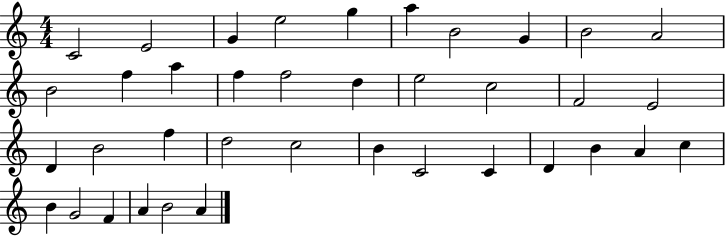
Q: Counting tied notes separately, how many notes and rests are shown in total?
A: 38